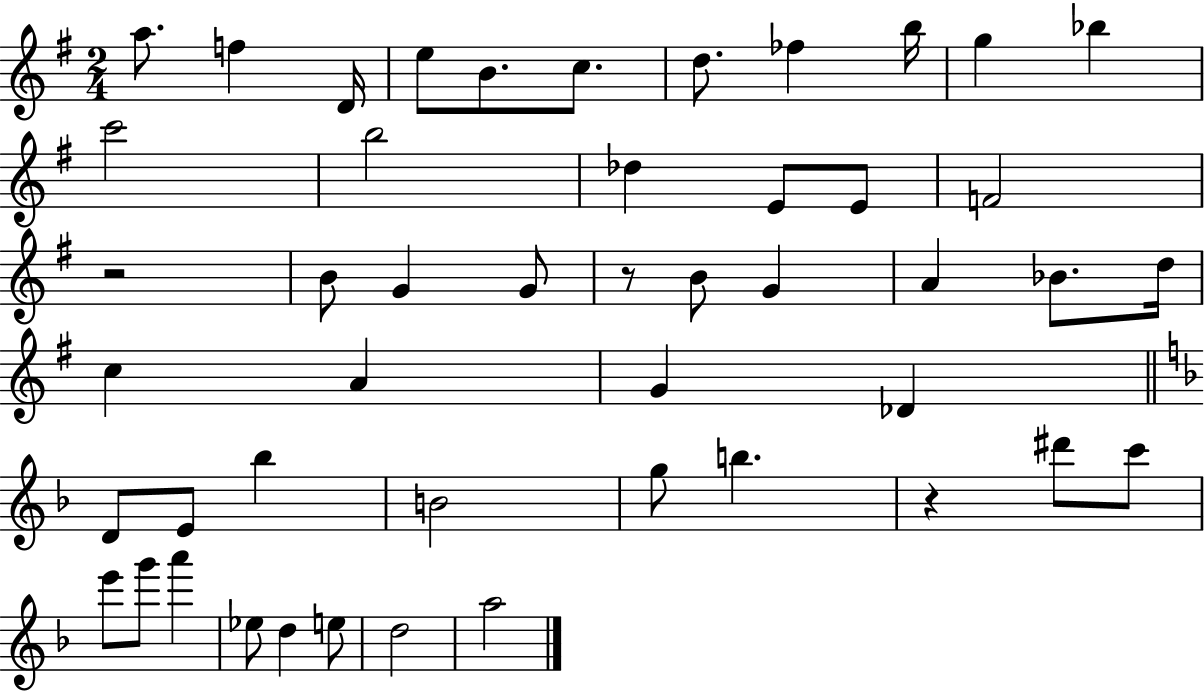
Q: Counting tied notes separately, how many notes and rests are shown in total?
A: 48